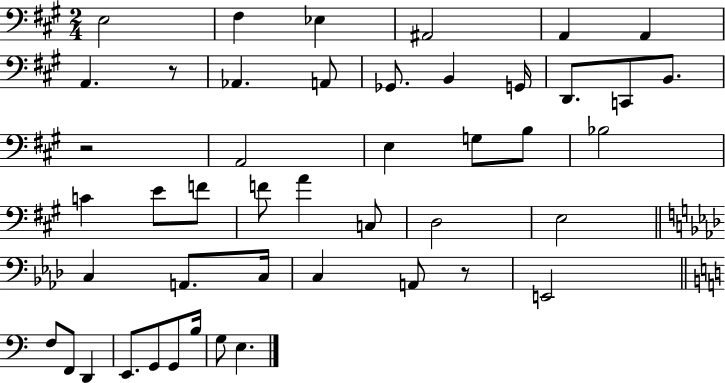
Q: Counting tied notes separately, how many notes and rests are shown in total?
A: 46